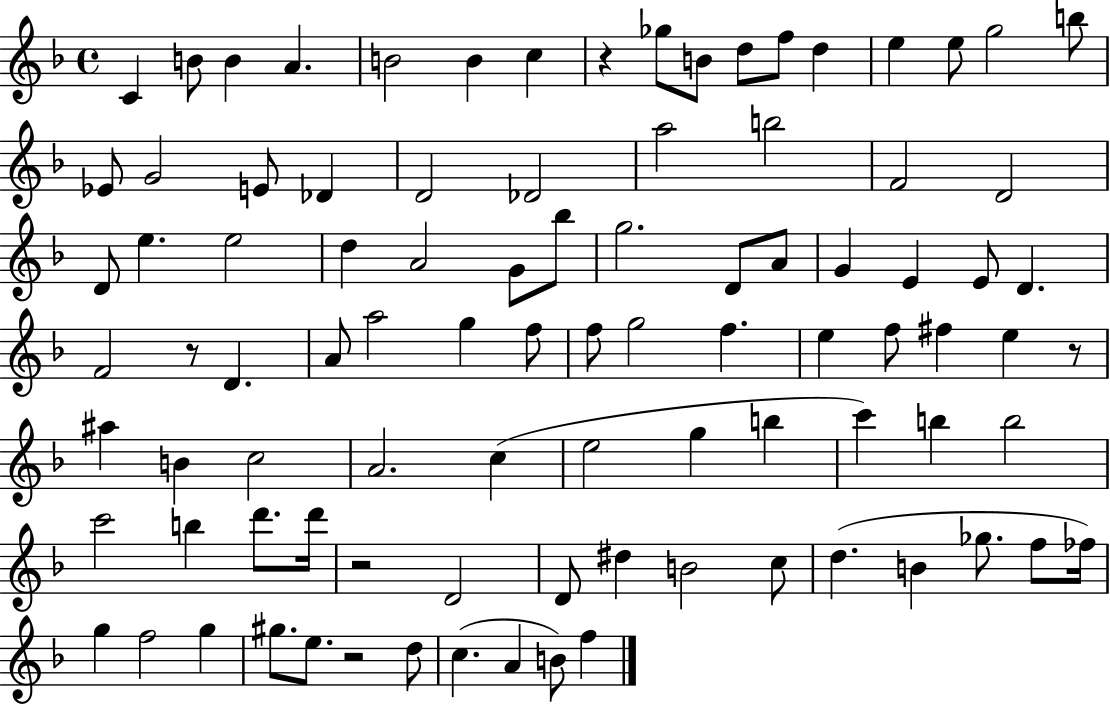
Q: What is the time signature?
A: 4/4